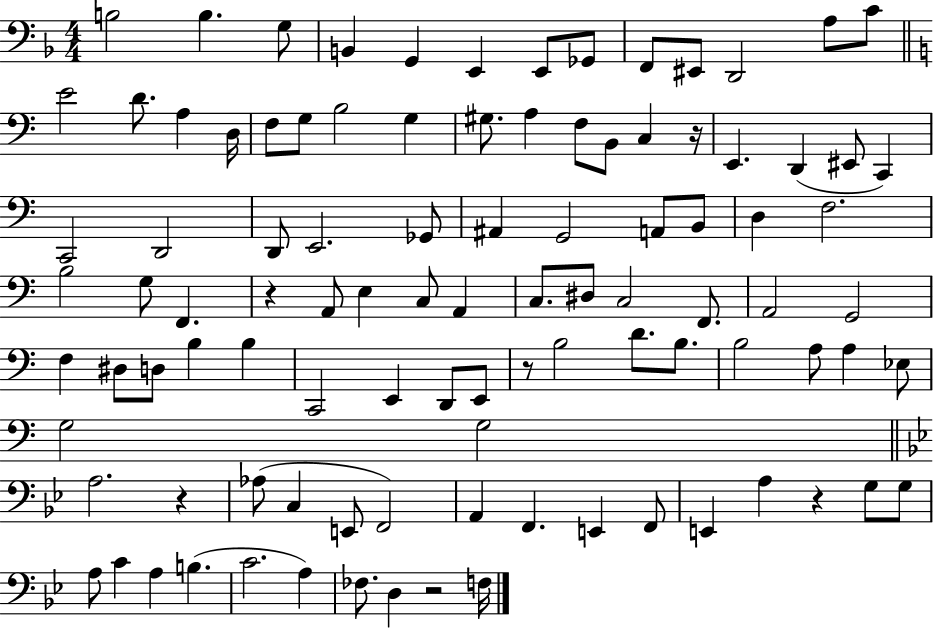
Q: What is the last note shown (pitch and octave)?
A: F3